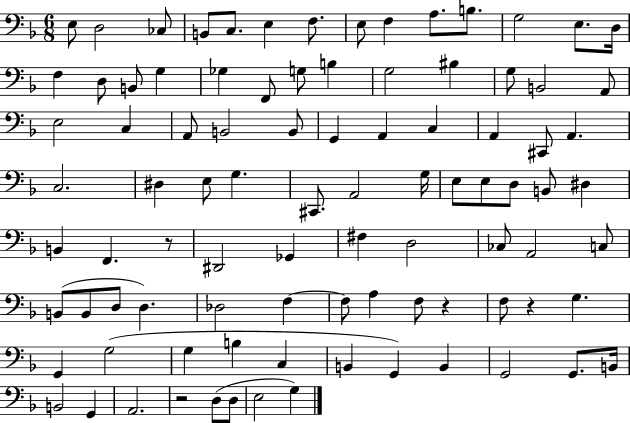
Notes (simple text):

E3/e D3/h Cb3/e B2/e C3/e. E3/q F3/e. E3/e F3/q A3/e. B3/e. G3/h E3/e. D3/s F3/q D3/e B2/e G3/q Gb3/q F2/e G3/e B3/q G3/h B#3/q G3/e B2/h A2/e E3/h C3/q A2/e B2/h B2/e G2/q A2/q C3/q A2/q C#2/e A2/q. C3/h. D#3/q E3/e G3/q. C#2/e. A2/h G3/s E3/e E3/e D3/e B2/e D#3/q B2/q F2/q. R/e D#2/h Gb2/q F#3/q D3/h Cb3/e A2/h C3/e B2/e B2/e D3/e D3/q. Db3/h F3/q F3/e A3/q F3/e R/q F3/e R/q G3/q. G2/q G3/h G3/q B3/q C3/q B2/q G2/q B2/q G2/h G2/e. B2/s B2/h G2/q A2/h. R/h D3/e D3/e E3/h G3/q